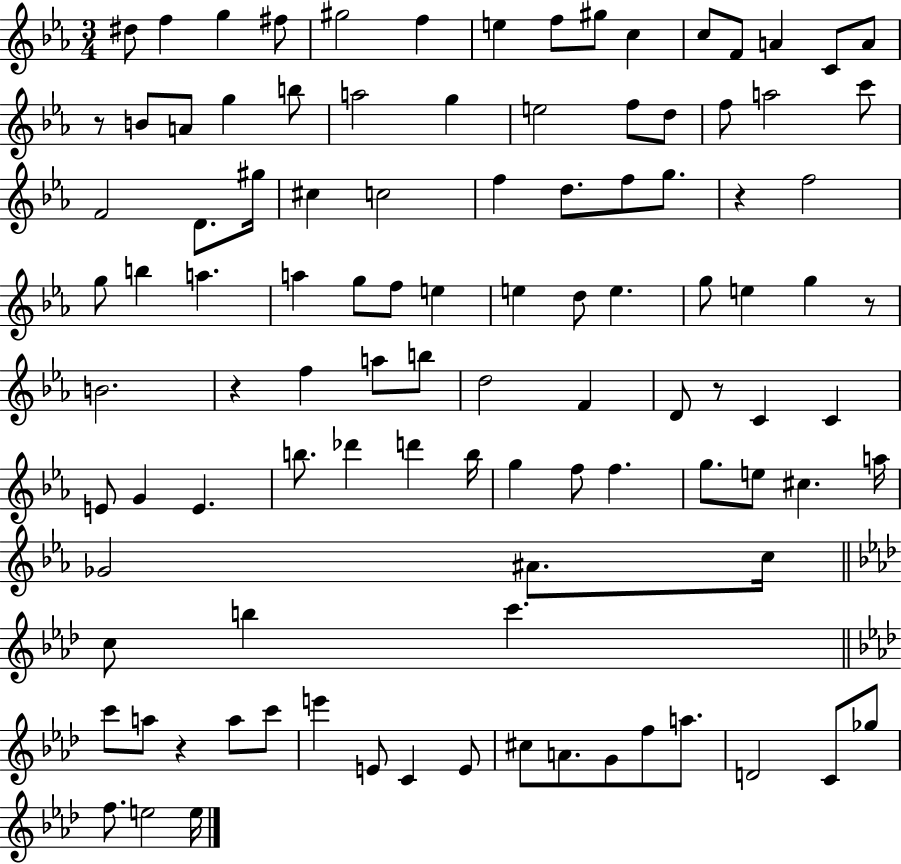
{
  \clef treble
  \numericTimeSignature
  \time 3/4
  \key ees \major
  dis''8 f''4 g''4 fis''8 | gis''2 f''4 | e''4 f''8 gis''8 c''4 | c''8 f'8 a'4 c'8 a'8 | \break r8 b'8 a'8 g''4 b''8 | a''2 g''4 | e''2 f''8 d''8 | f''8 a''2 c'''8 | \break f'2 d'8. gis''16 | cis''4 c''2 | f''4 d''8. f''8 g''8. | r4 f''2 | \break g''8 b''4 a''4. | a''4 g''8 f''8 e''4 | e''4 d''8 e''4. | g''8 e''4 g''4 r8 | \break b'2. | r4 f''4 a''8 b''8 | d''2 f'4 | d'8 r8 c'4 c'4 | \break e'8 g'4 e'4. | b''8. des'''4 d'''4 b''16 | g''4 f''8 f''4. | g''8. e''8 cis''4. a''16 | \break ges'2 ais'8. c''16 | \bar "||" \break \key f \minor c''8 b''4 c'''4. | \bar "||" \break \key f \minor c'''8 a''8 r4 a''8 c'''8 | e'''4 e'8 c'4 e'8 | cis''8 a'8. g'8 f''8 a''8. | d'2 c'8 ges''8 | \break f''8. e''2 e''16 | \bar "|."
}